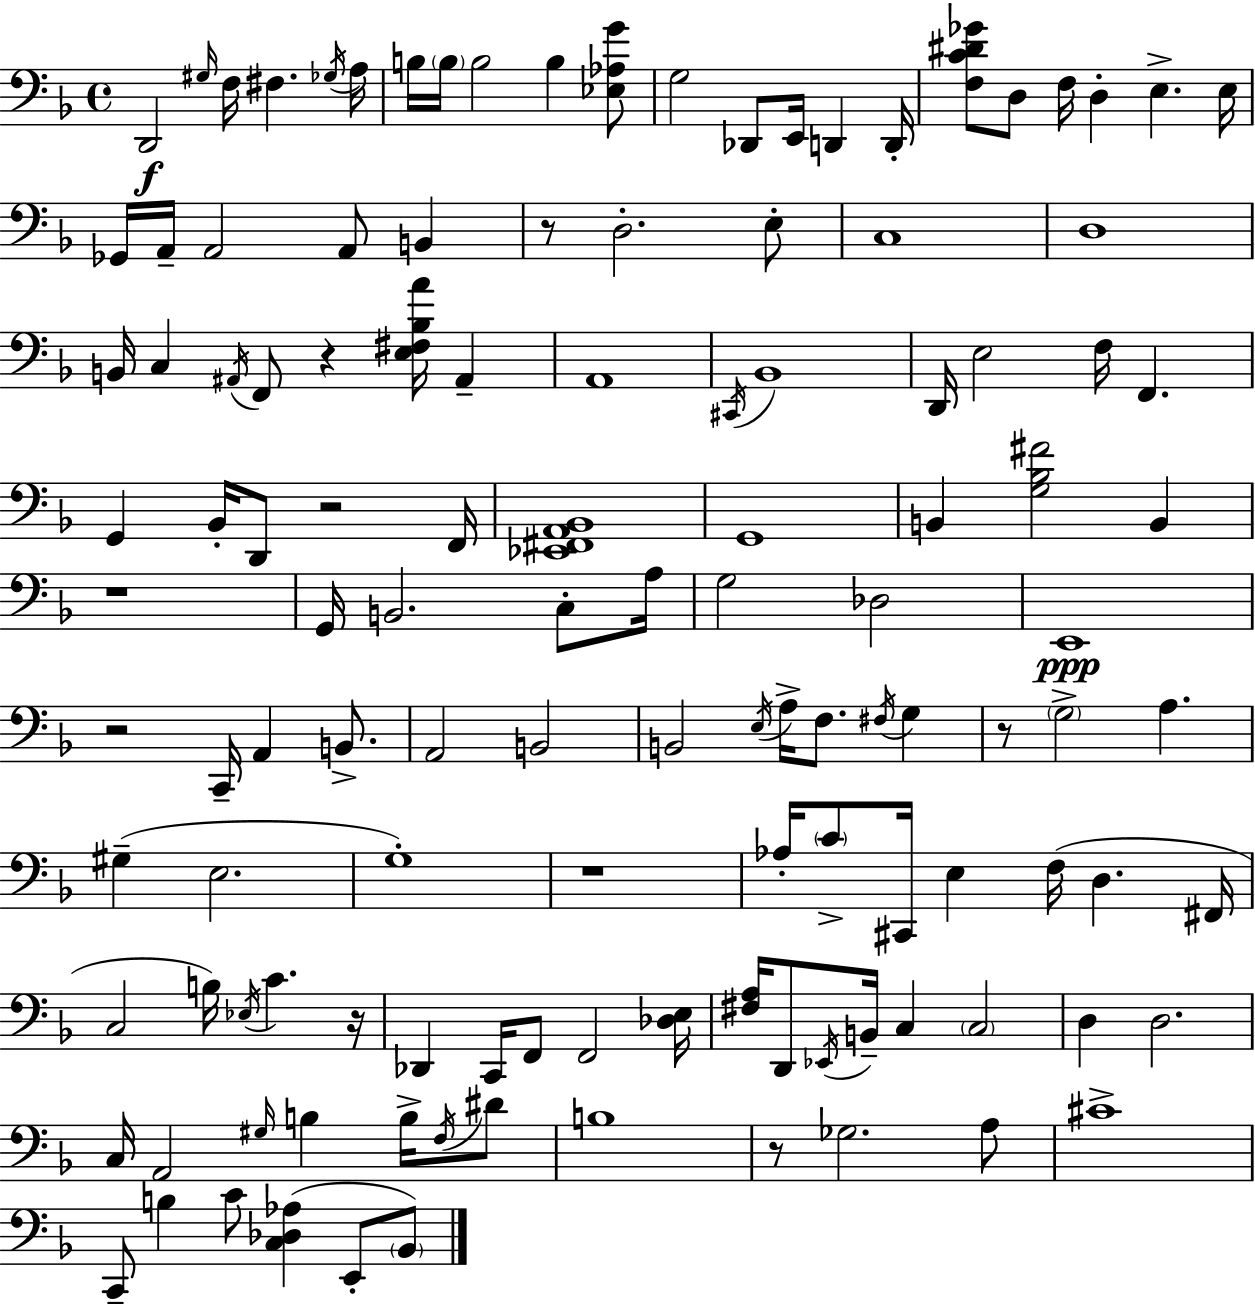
X:1
T:
M:C
L:1/8
K:Dm clef=bass
!f!D,,4 {^G,/2} F,/2 ^F,3 {/_G,/2} A,/2 | =B,/2 =B,/2 =B,4 =B,2 [_E,_A,G] | G,4 _D,, E,,/2 =D,,2 .=D,,/2 | [F,C^D_G] =D, F,/2 .=D,2 !accent!E,3 E,/2 |
_G,,/2 !tenuto!A,,/2 A,,4 A,, =B,,2 | z .D,6 .E, | C,8 | D,8 |
=B,,/2 C,2 {/^A,,/2} F,, z2 [E,^F,_B,=A]/2 !tenuto!^A,,2 | A,,8 | {/^C,,/2} B,,8 | D,,/2 E,4 F,/2 F,,3 |
G,,2 .B,,/2 D,, z4 F,,/2 | [_E,,^F,,A,,B,,]8 | G,,8 | =B,,2 [G,_B,^F]4 =B,,2 |
z8 | G,,/2 =B,,6 .C, A,/2 | G,4 _D,4 | !ppp!E,,8 |
z4 !tenuto!C,,/2 A,,2 !accent!=B,,3/2 | A,,4 =B,,4 | =B,,4 {/E,/2} !accent!A,/2 F,3/2 {/^F,/2} G,2 | z !accent!G,4 A,3 |
(!tenuto!^G,2 E,6 | .G,8) | z8 | ._A,/2 !accent!C ^C,,/2 E,2 (F,/2 D,3 ^F,,/2 |
C,4 =B,/2) {/_E,/2} C3 z/2 | _D,,2 C,,/2 F,, F,,4 [_D,E,]/2 | [^F,A,]/2 D,, {/_E,,/2} !tenuto!=B,,/2 C,2 C,4 | D,2 D,6 |
C,/2 A,,4 {^G,/2} =B,2 !accent!=B,/2 {/F,/2} ^D | =B,8 | z _G,6 A, | !accent!^C8 |
!tenuto!C,, =B,2 C ([C,_D,_A,]2 .E,, _B,,) |]